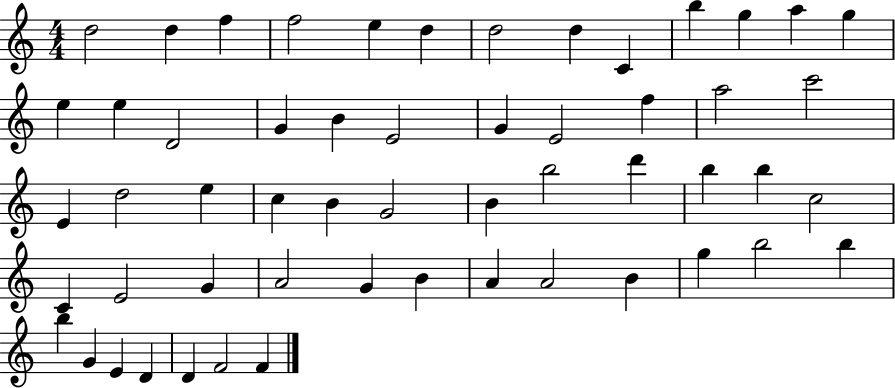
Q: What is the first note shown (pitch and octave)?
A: D5